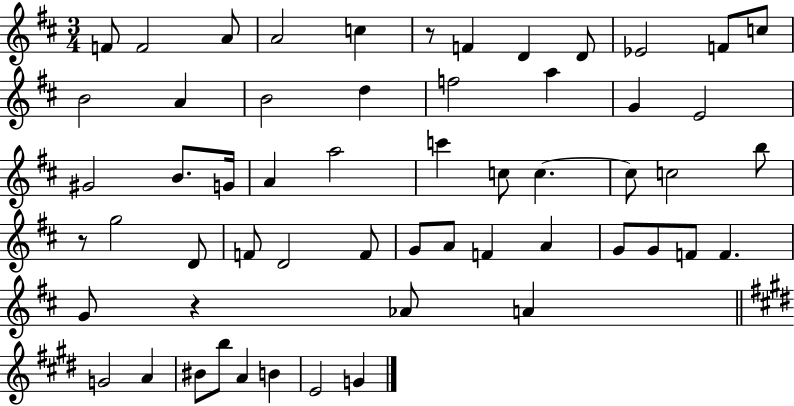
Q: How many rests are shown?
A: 3